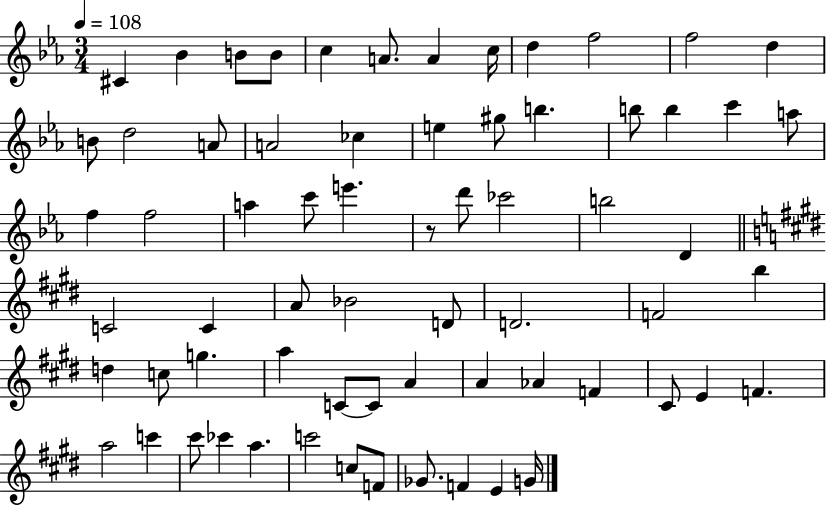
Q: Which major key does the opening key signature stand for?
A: Eb major